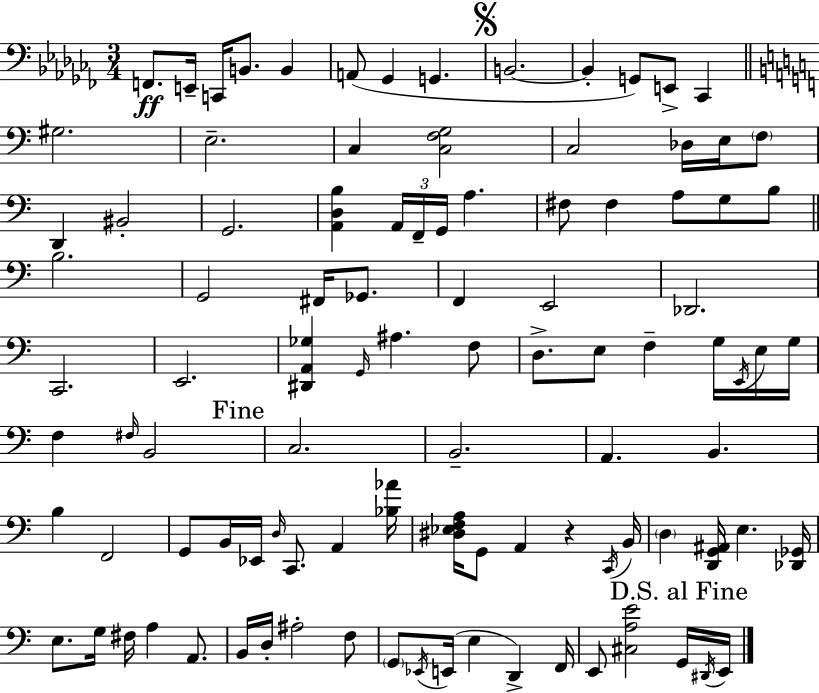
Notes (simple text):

F2/e. E2/s C2/s B2/e. B2/q A2/e Gb2/q G2/q. B2/h. B2/q G2/e E2/e Cb2/q G#3/h. E3/h. C3/q [C3,F3,G3]/h C3/h Db3/s E3/s F3/e D2/q B#2/h G2/h. [A2,D3,B3]/q 3(A2/s F2/s G2/s) A3/q. F#3/e F#3/q A3/e G3/e B3/e B3/h. G2/h F#2/s Gb2/e. F2/q E2/h Db2/h. C2/h. E2/h. [D#2,A2,Gb3]/q {G2/s} A#3/q. F3/e D3/e. E3/e F3/q G3/s {E2/s} E3/s G3/s F3/q {F#3/s} B2/h C3/h. B2/h. A2/q. B2/q. B3/q F2/h G2/e B2/s Eb2/s {D3/s} C2/e. A2/q [Bb3,Ab4]/s [D#3,Eb3,F3,A3]/s G2/e A2/q R/q {C2/s} B2/s D3/q [D2,G2,A#2]/s E3/q. [Db2,Gb2]/s E3/e. G3/s F#3/s A3/q A2/e. B2/s D3/s A#3/h F3/e G2/e {Eb2/s} E2/s E3/q D2/q F2/s E2/e [C#3,A3,E4]/h G2/s {D#2/s} E2/s